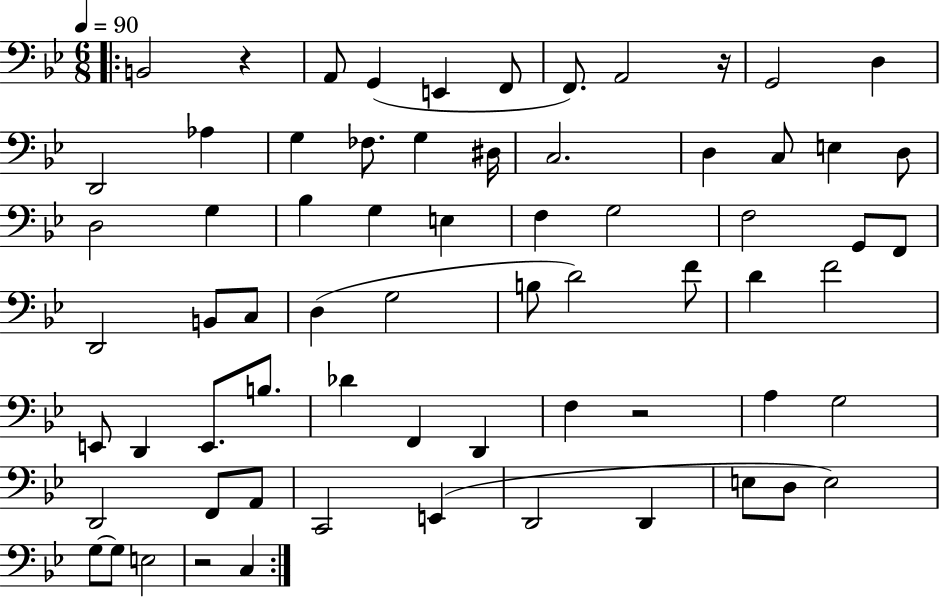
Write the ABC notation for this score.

X:1
T:
M:6/8
L:1/8
Q:1/4=90
K:Bb clef=bass
|: =B,,4 z2 | A,, (G,,2 =E,,2 F,, | F,,3/2) A,,4 z/2 | G,,4 D,2 |
D,,4 _A,2 | G,2 _F,3/2 G,2 ^D,/2 | C,6 | D,2 C, =E,2 D, |
D,4 G,2 | B,2 G,2 =E,2 | F,2 G,4 | F,4 G,, F,, |
D,,4 =B,, C, | (D,2 G,4 | =B, D4) F | D2 F4 |
=E,, D,,2 =E,,3/2 =B,3/2 | _D2 F,,2 =D,,2 | F,2 z4 | A,2 G,4 |
D,,4 F,, A,, | C,,4 (=E,,2 | D,,4 D,,2 | =E, D, =E,4) |
G,- G, =E,4 | z4 C,2 :|